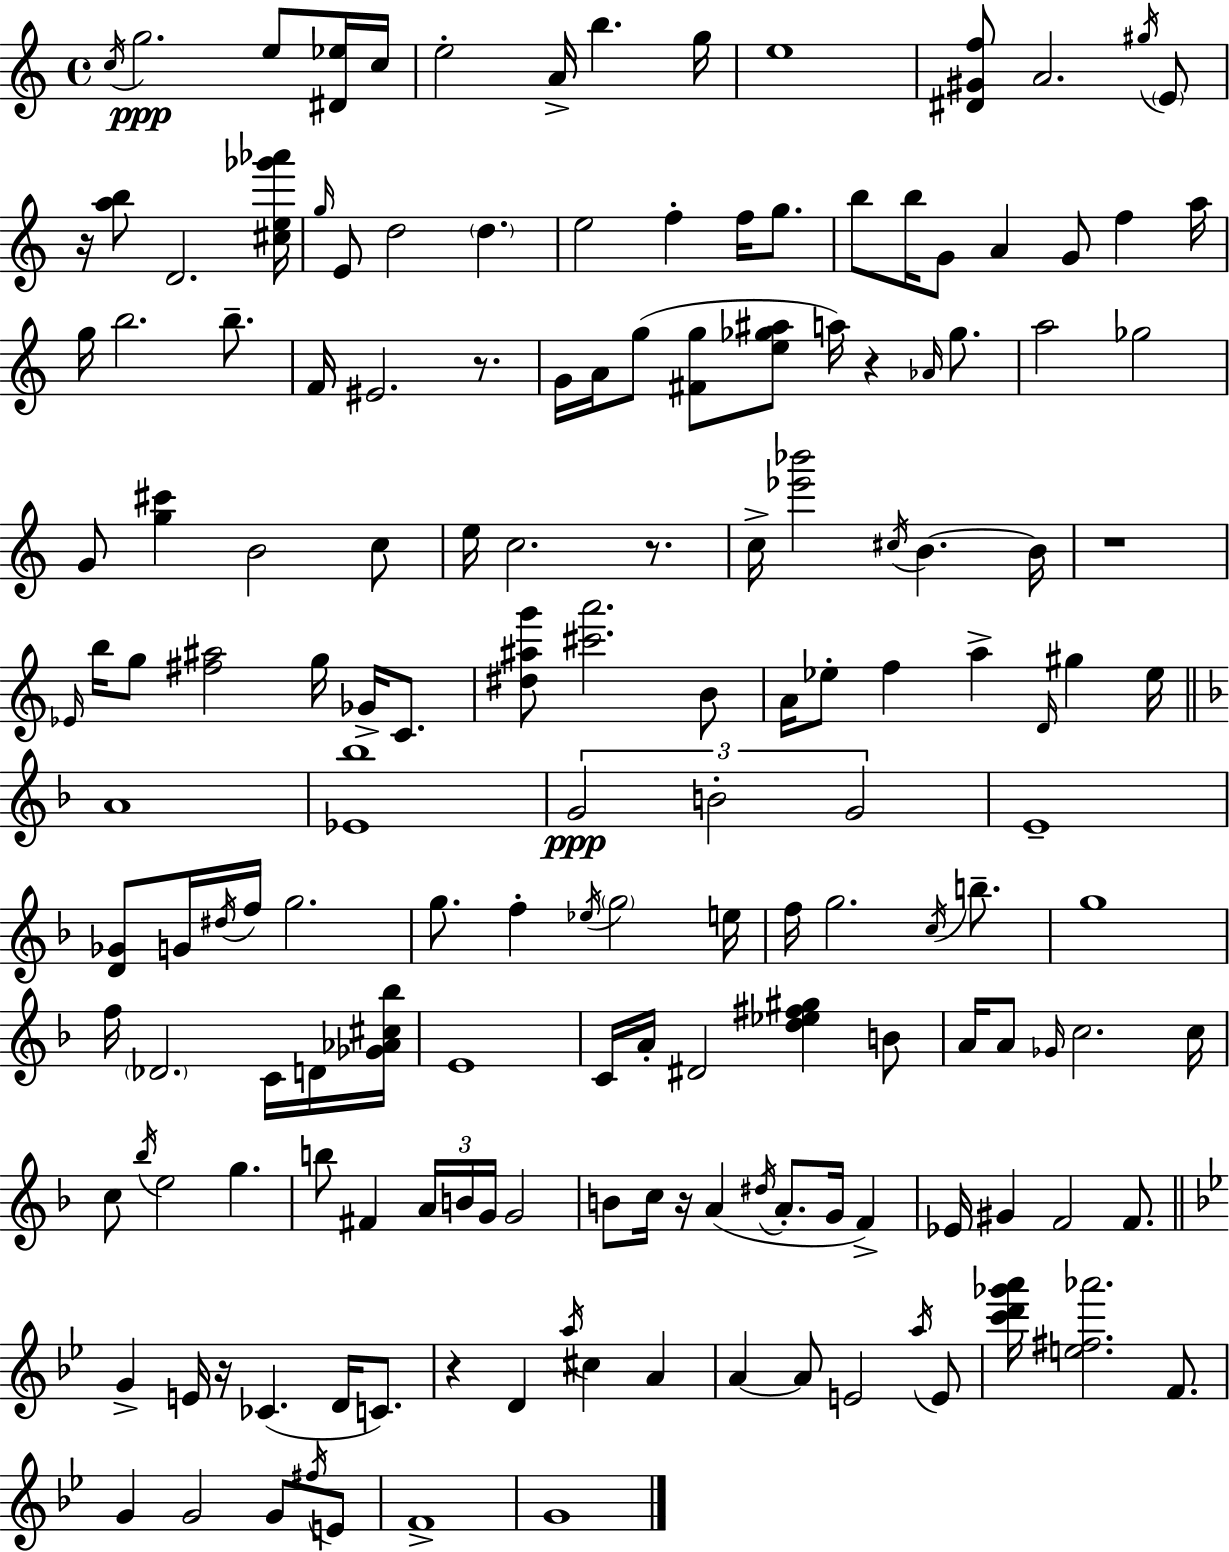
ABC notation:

X:1
T:
M:C
L:1/8
K:C
{/c/2} !ppp!g6 e [^D_e]/2 c/2 | .e4 !accent!A/2 b3 g/2 | e8 | [^D^Gf] A6 {/^g/2} E |
z/2 [ab] D6 [^ce_g'_a']/2 | {g/2} E d4 d3 | e4 .f2 f/2 g3/2 | b b/2 G A2 G f2 a/2 |
g/2 b6 !tenuto!b3/2 | F/2 ^E6 z3/2 | G/2 A/2 (g [^Fg] [e_g^a] =a/2) z2 {_A/2} _g3/2 | a4 _g4 |
G [g^c']2 B4 =c | e/2 c6 z3/2 | !accent!c/2 [_e'_b']4 {/^c/2} =B3- =B/2 | z8 |
{_E/2} b/2 g [^f^a]4 g/2 !accent!_G/2 C3/2 | [^d^ag'] [^c'=a']6 B | A/2 ._e f2 !accent!a2 {D/2} ^g2 _e/2 ||
K:F
A8 | [_Eb]8 | (3!ppp!G4 .=B4 G4 | !tenuto!E8 |
[D_G] =G/2 {/^d/2} f/2 =g6 | g3/2 .f2 {/_e/2} g4 =e/2 | f/2 g6 {/c/2} !tenuto!=b3/2 | g8 |
f/2 _D6 C/2 =D/2 [_G_A^cb]/2 | E8 | C/2 .A/2 ^D4 [=d_e^f^g]2 =B | A/2 A {_G/2} c6 c/2 |
c {/b/2} e4 g3 | =b ^F2 (3A/2 =B/2 G/2 G4 | =B c/2 z/2 (A2 {/^d/2} .A3/2 G/2 !accent!F2) | _E/2 ^G2 F4 F3/2 ||
K:Gm
!accent!G2 =E/2 z/2 (_C3 D/2 =C3/2) | z2 D2 {/a/2} ^c2 A2 | A2- A =E4 {/a/2} =E | [c'd'_g'a']/2 [=e^f_a']6 =F3/2 |
G2 G4 G {/^f/2} =E | !accent!F8 | G8 |]